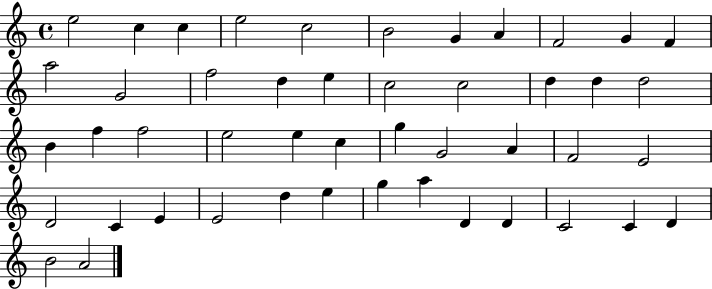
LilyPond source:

{
  \clef treble
  \time 4/4
  \defaultTimeSignature
  \key c \major
  e''2 c''4 c''4 | e''2 c''2 | b'2 g'4 a'4 | f'2 g'4 f'4 | \break a''2 g'2 | f''2 d''4 e''4 | c''2 c''2 | d''4 d''4 d''2 | \break b'4 f''4 f''2 | e''2 e''4 c''4 | g''4 g'2 a'4 | f'2 e'2 | \break d'2 c'4 e'4 | e'2 d''4 e''4 | g''4 a''4 d'4 d'4 | c'2 c'4 d'4 | \break b'2 a'2 | \bar "|."
}